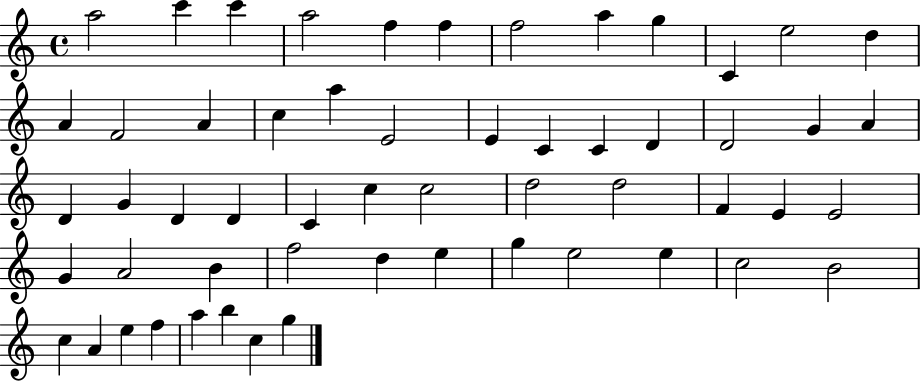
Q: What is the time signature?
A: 4/4